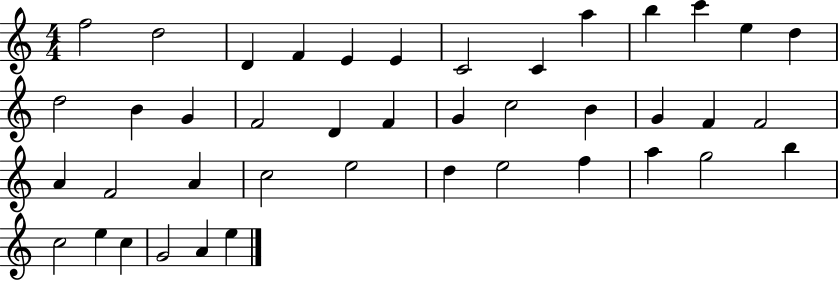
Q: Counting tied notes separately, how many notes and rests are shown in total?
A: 42